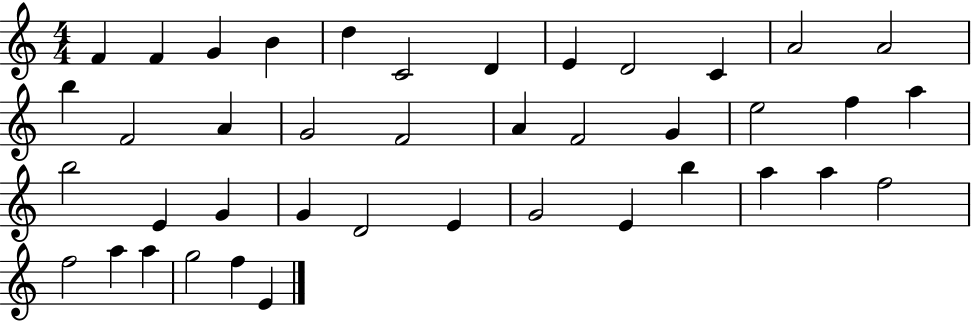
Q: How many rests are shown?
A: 0